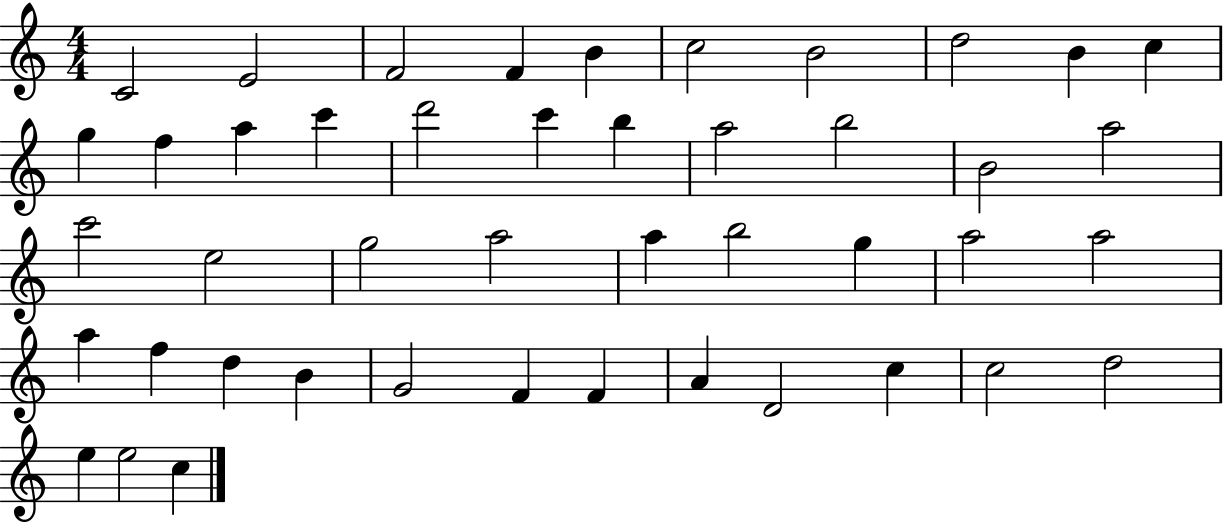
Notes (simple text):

C4/h E4/h F4/h F4/q B4/q C5/h B4/h D5/h B4/q C5/q G5/q F5/q A5/q C6/q D6/h C6/q B5/q A5/h B5/h B4/h A5/h C6/h E5/h G5/h A5/h A5/q B5/h G5/q A5/h A5/h A5/q F5/q D5/q B4/q G4/h F4/q F4/q A4/q D4/h C5/q C5/h D5/h E5/q E5/h C5/q